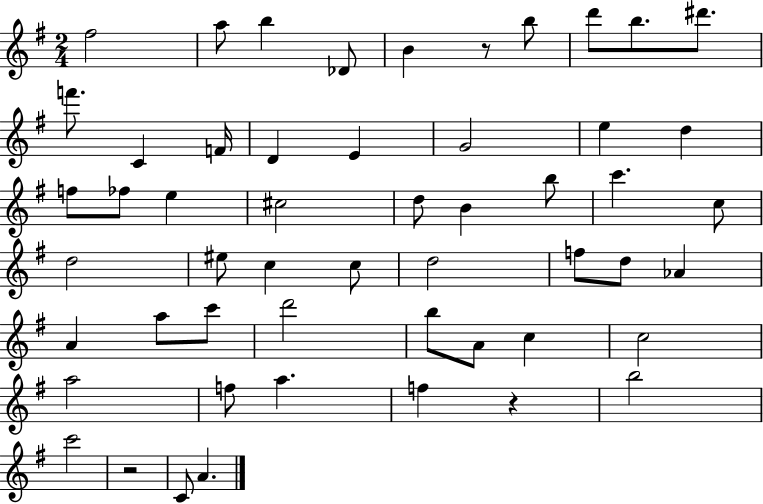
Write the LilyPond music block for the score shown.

{
  \clef treble
  \numericTimeSignature
  \time 2/4
  \key g \major
  fis''2 | a''8 b''4 des'8 | b'4 r8 b''8 | d'''8 b''8. dis'''8. | \break f'''8. c'4 f'16 | d'4 e'4 | g'2 | e''4 d''4 | \break f''8 fes''8 e''4 | cis''2 | d''8 b'4 b''8 | c'''4. c''8 | \break d''2 | eis''8 c''4 c''8 | d''2 | f''8 d''8 aes'4 | \break a'4 a''8 c'''8 | d'''2 | b''8 a'8 c''4 | c''2 | \break a''2 | f''8 a''4. | f''4 r4 | b''2 | \break c'''2 | r2 | c'8 a'4. | \bar "|."
}